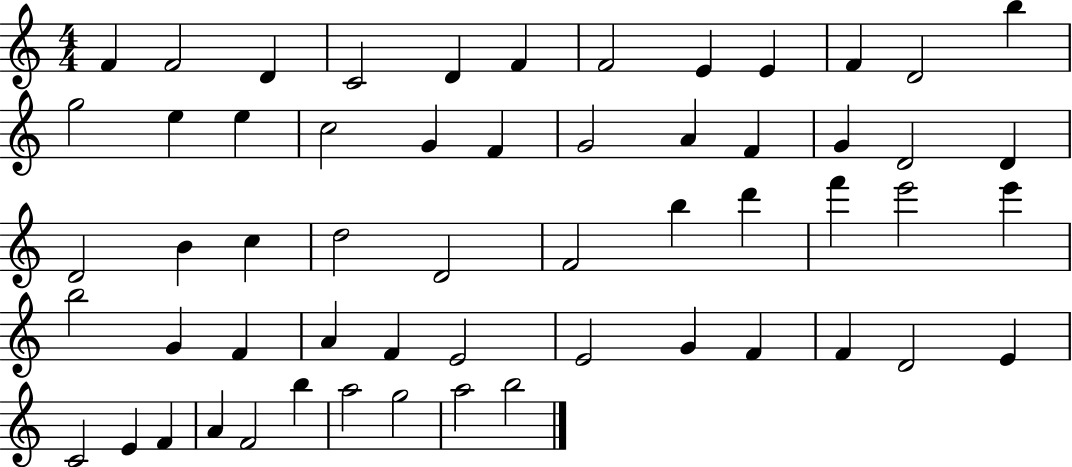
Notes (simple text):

F4/q F4/h D4/q C4/h D4/q F4/q F4/h E4/q E4/q F4/q D4/h B5/q G5/h E5/q E5/q C5/h G4/q F4/q G4/h A4/q F4/q G4/q D4/h D4/q D4/h B4/q C5/q D5/h D4/h F4/h B5/q D6/q F6/q E6/h E6/q B5/h G4/q F4/q A4/q F4/q E4/h E4/h G4/q F4/q F4/q D4/h E4/q C4/h E4/q F4/q A4/q F4/h B5/q A5/h G5/h A5/h B5/h